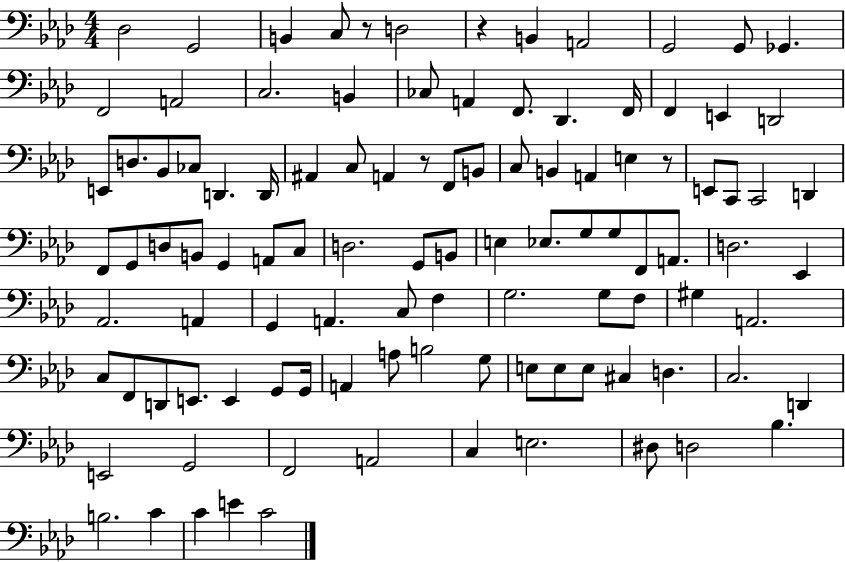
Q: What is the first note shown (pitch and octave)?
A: Db3